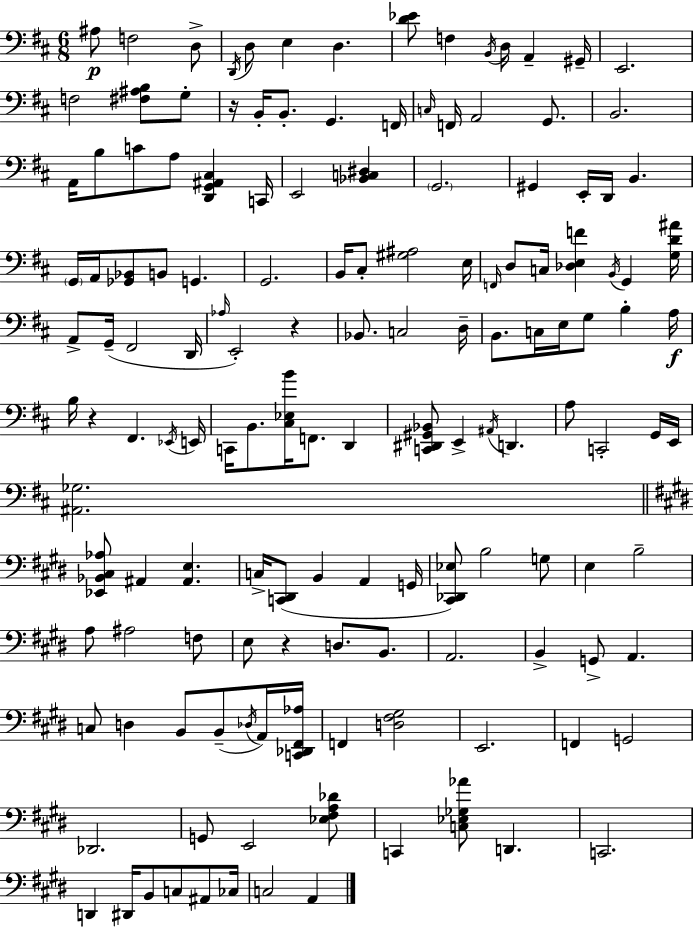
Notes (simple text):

A#3/e F3/h D3/e {D2/s} D3/e E3/q D3/q. [D4,Eb4]/e F3/q {B2/s} D3/s A2/q G#2/s E2/h. F3/h [F#3,A#3,B3]/e G3/e R/s B2/s B2/e. G2/q. F2/s {C3/s} F2/s A2/h G2/e. B2/h. A2/s B3/e C4/e A3/e [D2,G2,A#2,C#3]/q C2/s E2/h [Bb2,C3,D#3]/q G2/h. G#2/q E2/s D2/s B2/q. G2/s A2/s [Gb2,Bb2]/e B2/e G2/q. G2/h. B2/s C#3/e [G#3,A#3]/h E3/s {F2/s} D3/e C3/s [Db3,E3,F4]/q {B2/s} G2/q [G3,D4,A#4]/s A2/e G2/s F#2/h D2/s {Ab3/s} E2/h R/q Bb2/e. C3/h D3/s B2/e. C3/s E3/s G3/e B3/q A3/s B3/s R/q F#2/q. {Eb2/s} E2/s C2/s B2/e. [C#3,Eb3,B4]/s F2/e. D2/q [C2,D#2,G#2,Bb2]/e E2/q {A#2/s} D2/q. A3/e C2/h G2/s E2/s [A#2,Gb3]/h. [Eb2,Bb2,C#3,Ab3]/e A#2/q [A#2,E3]/q. C3/s [C2,D#2]/e B2/q A2/q G2/s [C#2,Db2,Eb3]/e B3/h G3/e E3/q B3/h A3/e A#3/h F3/e E3/e R/q D3/e. B2/e. A2/h. B2/q G2/e A2/q. C3/e D3/q B2/e B2/e {Db3/s} A2/s [C2,Db2,F#2,Ab3]/s F2/q [D3,F#3,G#3]/h E2/h. F2/q G2/h Db2/h. G2/e E2/h [Eb3,F#3,A3,Db4]/e C2/q [C3,Eb3,Gb3,Ab4]/e D2/q. C2/h. D2/q D#2/s B2/e C3/e A#2/e Cb3/s C3/h A2/q